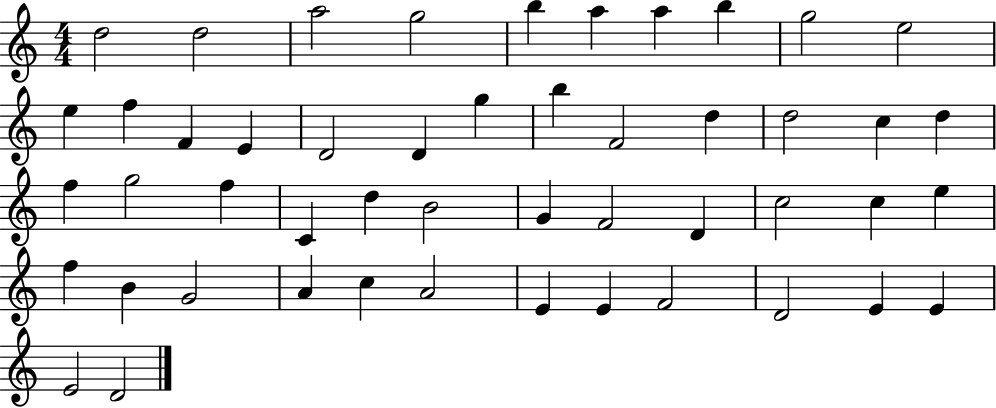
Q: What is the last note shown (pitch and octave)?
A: D4